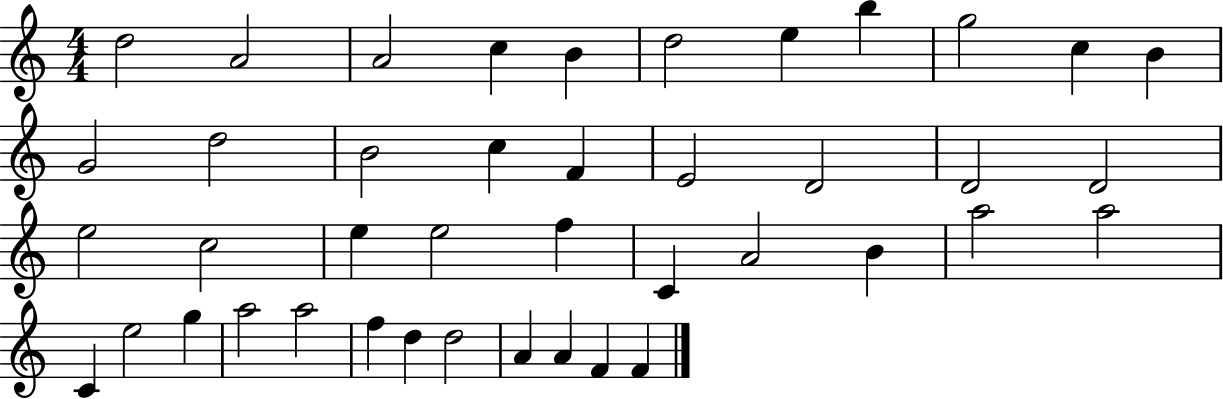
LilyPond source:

{
  \clef treble
  \numericTimeSignature
  \time 4/4
  \key c \major
  d''2 a'2 | a'2 c''4 b'4 | d''2 e''4 b''4 | g''2 c''4 b'4 | \break g'2 d''2 | b'2 c''4 f'4 | e'2 d'2 | d'2 d'2 | \break e''2 c''2 | e''4 e''2 f''4 | c'4 a'2 b'4 | a''2 a''2 | \break c'4 e''2 g''4 | a''2 a''2 | f''4 d''4 d''2 | a'4 a'4 f'4 f'4 | \break \bar "|."
}